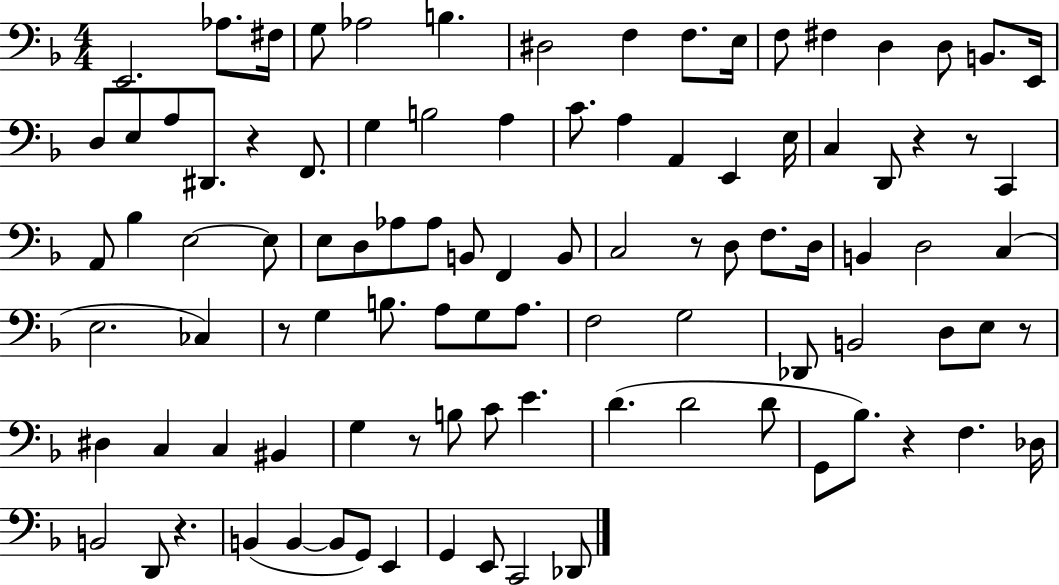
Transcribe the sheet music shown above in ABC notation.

X:1
T:
M:4/4
L:1/8
K:F clef=bass
E,,6 _A,3/2 ^F,/2 | G, _A,4 =B,3 | ^D,4 F,2 F,3/2 E,/2 | F, ^F,2 D,2 D, =B,,3/2 E,,/2 |
D, E, A, ^D,,3/2 z2 F,,3/2 | G,2 =B,4 A,2 | C3/2 A,2 A,,2 E,,2 E,/2 | C,2 D,, z2 z C,,2 |
A,, B,2 E,4- E, | E, D, _A, _A, =B,, F,,2 =B,, | C,4 z D, F,3/2 D,/2 | =B,,2 D,4 (C,2 |
E,6 _C,2) | z G,2 =B,3/2 A, G, A,3/2 | F,4 G,4 | _D,, =B,,4 =D, E, z |
^D,2 C,2 C,2 ^B,,2 | G,2 z =B, C E3 | (D3 D4 D | G,, B,3/2) z2 F,3 _D,/2 |
=B,,4 D,, z3 | (=B,,2 =B,,2- =B,, G,,) E,,2 | G,,2 E,, C,,4 _D,, |]